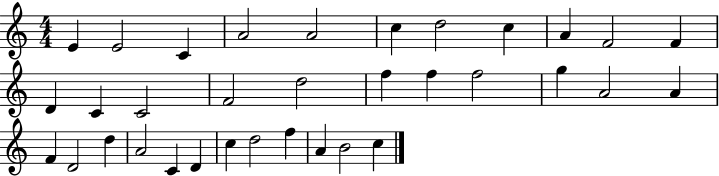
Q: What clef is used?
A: treble